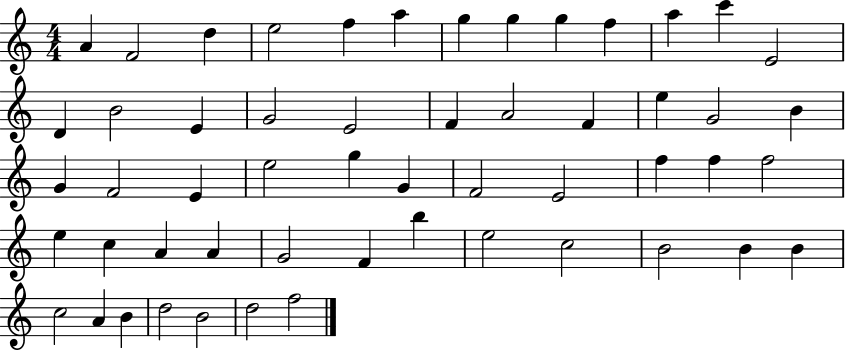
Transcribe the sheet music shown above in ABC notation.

X:1
T:
M:4/4
L:1/8
K:C
A2 F4 d2 | e4 f2 a2 | g2 g2 g2 f2 | a2 c'2 E4 |
D2 B4 E2 | G4 E4 | F2 A4 F2 | e2 G4 B2 |
G2 F4 E2 | e4 g2 G2 | F4 E4 | f2 f2 f4 |
e2 c2 A2 A2 | G4 F2 b2 | e4 c4 | B4 B2 B2 |
c4 A2 B2 | d4 B4 | d4 f4 |]